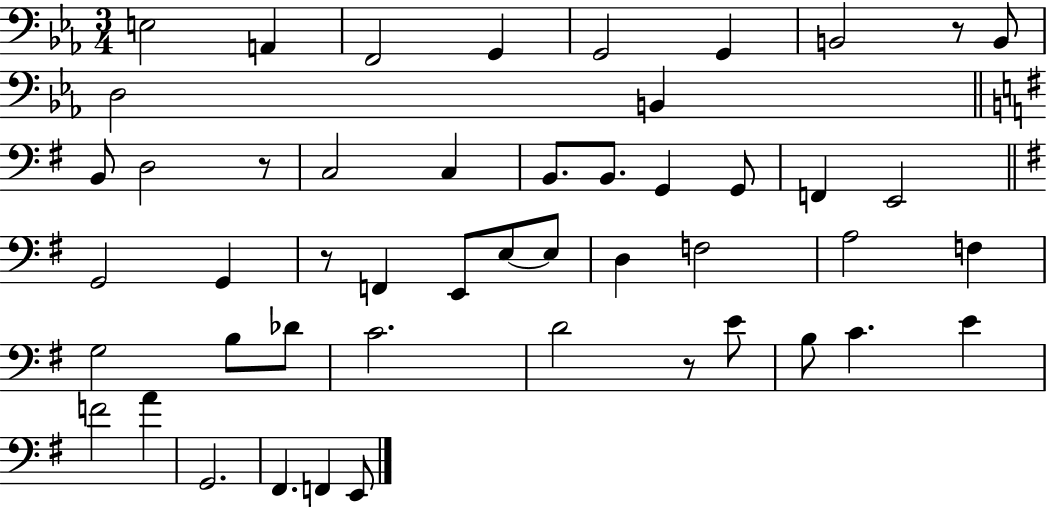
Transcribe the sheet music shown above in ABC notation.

X:1
T:
M:3/4
L:1/8
K:Eb clef=bass
=E,4 =A,,2 | F,,4 G,,2 | G,,4 G,,2 | =B,,4 z =B,, |
D,4 =B,,2 ||
K:Em clef=bass
B,, D,4 z | C,4 C,2 | B,,3/2 B,,3/2 G,,2 G,, | =F,,2 E,,4 ||
K:Em clef=bass
G,,4 G,,2 | z =F,,2 E,, E,- E, | D,2 =F,4 | A,4 =F,2 |
G,4 B, _D | C6 | D4 z E | B, C3 E2 |
=F4 A2 | G,,6 | F,,3 =F,,2 E,, |]